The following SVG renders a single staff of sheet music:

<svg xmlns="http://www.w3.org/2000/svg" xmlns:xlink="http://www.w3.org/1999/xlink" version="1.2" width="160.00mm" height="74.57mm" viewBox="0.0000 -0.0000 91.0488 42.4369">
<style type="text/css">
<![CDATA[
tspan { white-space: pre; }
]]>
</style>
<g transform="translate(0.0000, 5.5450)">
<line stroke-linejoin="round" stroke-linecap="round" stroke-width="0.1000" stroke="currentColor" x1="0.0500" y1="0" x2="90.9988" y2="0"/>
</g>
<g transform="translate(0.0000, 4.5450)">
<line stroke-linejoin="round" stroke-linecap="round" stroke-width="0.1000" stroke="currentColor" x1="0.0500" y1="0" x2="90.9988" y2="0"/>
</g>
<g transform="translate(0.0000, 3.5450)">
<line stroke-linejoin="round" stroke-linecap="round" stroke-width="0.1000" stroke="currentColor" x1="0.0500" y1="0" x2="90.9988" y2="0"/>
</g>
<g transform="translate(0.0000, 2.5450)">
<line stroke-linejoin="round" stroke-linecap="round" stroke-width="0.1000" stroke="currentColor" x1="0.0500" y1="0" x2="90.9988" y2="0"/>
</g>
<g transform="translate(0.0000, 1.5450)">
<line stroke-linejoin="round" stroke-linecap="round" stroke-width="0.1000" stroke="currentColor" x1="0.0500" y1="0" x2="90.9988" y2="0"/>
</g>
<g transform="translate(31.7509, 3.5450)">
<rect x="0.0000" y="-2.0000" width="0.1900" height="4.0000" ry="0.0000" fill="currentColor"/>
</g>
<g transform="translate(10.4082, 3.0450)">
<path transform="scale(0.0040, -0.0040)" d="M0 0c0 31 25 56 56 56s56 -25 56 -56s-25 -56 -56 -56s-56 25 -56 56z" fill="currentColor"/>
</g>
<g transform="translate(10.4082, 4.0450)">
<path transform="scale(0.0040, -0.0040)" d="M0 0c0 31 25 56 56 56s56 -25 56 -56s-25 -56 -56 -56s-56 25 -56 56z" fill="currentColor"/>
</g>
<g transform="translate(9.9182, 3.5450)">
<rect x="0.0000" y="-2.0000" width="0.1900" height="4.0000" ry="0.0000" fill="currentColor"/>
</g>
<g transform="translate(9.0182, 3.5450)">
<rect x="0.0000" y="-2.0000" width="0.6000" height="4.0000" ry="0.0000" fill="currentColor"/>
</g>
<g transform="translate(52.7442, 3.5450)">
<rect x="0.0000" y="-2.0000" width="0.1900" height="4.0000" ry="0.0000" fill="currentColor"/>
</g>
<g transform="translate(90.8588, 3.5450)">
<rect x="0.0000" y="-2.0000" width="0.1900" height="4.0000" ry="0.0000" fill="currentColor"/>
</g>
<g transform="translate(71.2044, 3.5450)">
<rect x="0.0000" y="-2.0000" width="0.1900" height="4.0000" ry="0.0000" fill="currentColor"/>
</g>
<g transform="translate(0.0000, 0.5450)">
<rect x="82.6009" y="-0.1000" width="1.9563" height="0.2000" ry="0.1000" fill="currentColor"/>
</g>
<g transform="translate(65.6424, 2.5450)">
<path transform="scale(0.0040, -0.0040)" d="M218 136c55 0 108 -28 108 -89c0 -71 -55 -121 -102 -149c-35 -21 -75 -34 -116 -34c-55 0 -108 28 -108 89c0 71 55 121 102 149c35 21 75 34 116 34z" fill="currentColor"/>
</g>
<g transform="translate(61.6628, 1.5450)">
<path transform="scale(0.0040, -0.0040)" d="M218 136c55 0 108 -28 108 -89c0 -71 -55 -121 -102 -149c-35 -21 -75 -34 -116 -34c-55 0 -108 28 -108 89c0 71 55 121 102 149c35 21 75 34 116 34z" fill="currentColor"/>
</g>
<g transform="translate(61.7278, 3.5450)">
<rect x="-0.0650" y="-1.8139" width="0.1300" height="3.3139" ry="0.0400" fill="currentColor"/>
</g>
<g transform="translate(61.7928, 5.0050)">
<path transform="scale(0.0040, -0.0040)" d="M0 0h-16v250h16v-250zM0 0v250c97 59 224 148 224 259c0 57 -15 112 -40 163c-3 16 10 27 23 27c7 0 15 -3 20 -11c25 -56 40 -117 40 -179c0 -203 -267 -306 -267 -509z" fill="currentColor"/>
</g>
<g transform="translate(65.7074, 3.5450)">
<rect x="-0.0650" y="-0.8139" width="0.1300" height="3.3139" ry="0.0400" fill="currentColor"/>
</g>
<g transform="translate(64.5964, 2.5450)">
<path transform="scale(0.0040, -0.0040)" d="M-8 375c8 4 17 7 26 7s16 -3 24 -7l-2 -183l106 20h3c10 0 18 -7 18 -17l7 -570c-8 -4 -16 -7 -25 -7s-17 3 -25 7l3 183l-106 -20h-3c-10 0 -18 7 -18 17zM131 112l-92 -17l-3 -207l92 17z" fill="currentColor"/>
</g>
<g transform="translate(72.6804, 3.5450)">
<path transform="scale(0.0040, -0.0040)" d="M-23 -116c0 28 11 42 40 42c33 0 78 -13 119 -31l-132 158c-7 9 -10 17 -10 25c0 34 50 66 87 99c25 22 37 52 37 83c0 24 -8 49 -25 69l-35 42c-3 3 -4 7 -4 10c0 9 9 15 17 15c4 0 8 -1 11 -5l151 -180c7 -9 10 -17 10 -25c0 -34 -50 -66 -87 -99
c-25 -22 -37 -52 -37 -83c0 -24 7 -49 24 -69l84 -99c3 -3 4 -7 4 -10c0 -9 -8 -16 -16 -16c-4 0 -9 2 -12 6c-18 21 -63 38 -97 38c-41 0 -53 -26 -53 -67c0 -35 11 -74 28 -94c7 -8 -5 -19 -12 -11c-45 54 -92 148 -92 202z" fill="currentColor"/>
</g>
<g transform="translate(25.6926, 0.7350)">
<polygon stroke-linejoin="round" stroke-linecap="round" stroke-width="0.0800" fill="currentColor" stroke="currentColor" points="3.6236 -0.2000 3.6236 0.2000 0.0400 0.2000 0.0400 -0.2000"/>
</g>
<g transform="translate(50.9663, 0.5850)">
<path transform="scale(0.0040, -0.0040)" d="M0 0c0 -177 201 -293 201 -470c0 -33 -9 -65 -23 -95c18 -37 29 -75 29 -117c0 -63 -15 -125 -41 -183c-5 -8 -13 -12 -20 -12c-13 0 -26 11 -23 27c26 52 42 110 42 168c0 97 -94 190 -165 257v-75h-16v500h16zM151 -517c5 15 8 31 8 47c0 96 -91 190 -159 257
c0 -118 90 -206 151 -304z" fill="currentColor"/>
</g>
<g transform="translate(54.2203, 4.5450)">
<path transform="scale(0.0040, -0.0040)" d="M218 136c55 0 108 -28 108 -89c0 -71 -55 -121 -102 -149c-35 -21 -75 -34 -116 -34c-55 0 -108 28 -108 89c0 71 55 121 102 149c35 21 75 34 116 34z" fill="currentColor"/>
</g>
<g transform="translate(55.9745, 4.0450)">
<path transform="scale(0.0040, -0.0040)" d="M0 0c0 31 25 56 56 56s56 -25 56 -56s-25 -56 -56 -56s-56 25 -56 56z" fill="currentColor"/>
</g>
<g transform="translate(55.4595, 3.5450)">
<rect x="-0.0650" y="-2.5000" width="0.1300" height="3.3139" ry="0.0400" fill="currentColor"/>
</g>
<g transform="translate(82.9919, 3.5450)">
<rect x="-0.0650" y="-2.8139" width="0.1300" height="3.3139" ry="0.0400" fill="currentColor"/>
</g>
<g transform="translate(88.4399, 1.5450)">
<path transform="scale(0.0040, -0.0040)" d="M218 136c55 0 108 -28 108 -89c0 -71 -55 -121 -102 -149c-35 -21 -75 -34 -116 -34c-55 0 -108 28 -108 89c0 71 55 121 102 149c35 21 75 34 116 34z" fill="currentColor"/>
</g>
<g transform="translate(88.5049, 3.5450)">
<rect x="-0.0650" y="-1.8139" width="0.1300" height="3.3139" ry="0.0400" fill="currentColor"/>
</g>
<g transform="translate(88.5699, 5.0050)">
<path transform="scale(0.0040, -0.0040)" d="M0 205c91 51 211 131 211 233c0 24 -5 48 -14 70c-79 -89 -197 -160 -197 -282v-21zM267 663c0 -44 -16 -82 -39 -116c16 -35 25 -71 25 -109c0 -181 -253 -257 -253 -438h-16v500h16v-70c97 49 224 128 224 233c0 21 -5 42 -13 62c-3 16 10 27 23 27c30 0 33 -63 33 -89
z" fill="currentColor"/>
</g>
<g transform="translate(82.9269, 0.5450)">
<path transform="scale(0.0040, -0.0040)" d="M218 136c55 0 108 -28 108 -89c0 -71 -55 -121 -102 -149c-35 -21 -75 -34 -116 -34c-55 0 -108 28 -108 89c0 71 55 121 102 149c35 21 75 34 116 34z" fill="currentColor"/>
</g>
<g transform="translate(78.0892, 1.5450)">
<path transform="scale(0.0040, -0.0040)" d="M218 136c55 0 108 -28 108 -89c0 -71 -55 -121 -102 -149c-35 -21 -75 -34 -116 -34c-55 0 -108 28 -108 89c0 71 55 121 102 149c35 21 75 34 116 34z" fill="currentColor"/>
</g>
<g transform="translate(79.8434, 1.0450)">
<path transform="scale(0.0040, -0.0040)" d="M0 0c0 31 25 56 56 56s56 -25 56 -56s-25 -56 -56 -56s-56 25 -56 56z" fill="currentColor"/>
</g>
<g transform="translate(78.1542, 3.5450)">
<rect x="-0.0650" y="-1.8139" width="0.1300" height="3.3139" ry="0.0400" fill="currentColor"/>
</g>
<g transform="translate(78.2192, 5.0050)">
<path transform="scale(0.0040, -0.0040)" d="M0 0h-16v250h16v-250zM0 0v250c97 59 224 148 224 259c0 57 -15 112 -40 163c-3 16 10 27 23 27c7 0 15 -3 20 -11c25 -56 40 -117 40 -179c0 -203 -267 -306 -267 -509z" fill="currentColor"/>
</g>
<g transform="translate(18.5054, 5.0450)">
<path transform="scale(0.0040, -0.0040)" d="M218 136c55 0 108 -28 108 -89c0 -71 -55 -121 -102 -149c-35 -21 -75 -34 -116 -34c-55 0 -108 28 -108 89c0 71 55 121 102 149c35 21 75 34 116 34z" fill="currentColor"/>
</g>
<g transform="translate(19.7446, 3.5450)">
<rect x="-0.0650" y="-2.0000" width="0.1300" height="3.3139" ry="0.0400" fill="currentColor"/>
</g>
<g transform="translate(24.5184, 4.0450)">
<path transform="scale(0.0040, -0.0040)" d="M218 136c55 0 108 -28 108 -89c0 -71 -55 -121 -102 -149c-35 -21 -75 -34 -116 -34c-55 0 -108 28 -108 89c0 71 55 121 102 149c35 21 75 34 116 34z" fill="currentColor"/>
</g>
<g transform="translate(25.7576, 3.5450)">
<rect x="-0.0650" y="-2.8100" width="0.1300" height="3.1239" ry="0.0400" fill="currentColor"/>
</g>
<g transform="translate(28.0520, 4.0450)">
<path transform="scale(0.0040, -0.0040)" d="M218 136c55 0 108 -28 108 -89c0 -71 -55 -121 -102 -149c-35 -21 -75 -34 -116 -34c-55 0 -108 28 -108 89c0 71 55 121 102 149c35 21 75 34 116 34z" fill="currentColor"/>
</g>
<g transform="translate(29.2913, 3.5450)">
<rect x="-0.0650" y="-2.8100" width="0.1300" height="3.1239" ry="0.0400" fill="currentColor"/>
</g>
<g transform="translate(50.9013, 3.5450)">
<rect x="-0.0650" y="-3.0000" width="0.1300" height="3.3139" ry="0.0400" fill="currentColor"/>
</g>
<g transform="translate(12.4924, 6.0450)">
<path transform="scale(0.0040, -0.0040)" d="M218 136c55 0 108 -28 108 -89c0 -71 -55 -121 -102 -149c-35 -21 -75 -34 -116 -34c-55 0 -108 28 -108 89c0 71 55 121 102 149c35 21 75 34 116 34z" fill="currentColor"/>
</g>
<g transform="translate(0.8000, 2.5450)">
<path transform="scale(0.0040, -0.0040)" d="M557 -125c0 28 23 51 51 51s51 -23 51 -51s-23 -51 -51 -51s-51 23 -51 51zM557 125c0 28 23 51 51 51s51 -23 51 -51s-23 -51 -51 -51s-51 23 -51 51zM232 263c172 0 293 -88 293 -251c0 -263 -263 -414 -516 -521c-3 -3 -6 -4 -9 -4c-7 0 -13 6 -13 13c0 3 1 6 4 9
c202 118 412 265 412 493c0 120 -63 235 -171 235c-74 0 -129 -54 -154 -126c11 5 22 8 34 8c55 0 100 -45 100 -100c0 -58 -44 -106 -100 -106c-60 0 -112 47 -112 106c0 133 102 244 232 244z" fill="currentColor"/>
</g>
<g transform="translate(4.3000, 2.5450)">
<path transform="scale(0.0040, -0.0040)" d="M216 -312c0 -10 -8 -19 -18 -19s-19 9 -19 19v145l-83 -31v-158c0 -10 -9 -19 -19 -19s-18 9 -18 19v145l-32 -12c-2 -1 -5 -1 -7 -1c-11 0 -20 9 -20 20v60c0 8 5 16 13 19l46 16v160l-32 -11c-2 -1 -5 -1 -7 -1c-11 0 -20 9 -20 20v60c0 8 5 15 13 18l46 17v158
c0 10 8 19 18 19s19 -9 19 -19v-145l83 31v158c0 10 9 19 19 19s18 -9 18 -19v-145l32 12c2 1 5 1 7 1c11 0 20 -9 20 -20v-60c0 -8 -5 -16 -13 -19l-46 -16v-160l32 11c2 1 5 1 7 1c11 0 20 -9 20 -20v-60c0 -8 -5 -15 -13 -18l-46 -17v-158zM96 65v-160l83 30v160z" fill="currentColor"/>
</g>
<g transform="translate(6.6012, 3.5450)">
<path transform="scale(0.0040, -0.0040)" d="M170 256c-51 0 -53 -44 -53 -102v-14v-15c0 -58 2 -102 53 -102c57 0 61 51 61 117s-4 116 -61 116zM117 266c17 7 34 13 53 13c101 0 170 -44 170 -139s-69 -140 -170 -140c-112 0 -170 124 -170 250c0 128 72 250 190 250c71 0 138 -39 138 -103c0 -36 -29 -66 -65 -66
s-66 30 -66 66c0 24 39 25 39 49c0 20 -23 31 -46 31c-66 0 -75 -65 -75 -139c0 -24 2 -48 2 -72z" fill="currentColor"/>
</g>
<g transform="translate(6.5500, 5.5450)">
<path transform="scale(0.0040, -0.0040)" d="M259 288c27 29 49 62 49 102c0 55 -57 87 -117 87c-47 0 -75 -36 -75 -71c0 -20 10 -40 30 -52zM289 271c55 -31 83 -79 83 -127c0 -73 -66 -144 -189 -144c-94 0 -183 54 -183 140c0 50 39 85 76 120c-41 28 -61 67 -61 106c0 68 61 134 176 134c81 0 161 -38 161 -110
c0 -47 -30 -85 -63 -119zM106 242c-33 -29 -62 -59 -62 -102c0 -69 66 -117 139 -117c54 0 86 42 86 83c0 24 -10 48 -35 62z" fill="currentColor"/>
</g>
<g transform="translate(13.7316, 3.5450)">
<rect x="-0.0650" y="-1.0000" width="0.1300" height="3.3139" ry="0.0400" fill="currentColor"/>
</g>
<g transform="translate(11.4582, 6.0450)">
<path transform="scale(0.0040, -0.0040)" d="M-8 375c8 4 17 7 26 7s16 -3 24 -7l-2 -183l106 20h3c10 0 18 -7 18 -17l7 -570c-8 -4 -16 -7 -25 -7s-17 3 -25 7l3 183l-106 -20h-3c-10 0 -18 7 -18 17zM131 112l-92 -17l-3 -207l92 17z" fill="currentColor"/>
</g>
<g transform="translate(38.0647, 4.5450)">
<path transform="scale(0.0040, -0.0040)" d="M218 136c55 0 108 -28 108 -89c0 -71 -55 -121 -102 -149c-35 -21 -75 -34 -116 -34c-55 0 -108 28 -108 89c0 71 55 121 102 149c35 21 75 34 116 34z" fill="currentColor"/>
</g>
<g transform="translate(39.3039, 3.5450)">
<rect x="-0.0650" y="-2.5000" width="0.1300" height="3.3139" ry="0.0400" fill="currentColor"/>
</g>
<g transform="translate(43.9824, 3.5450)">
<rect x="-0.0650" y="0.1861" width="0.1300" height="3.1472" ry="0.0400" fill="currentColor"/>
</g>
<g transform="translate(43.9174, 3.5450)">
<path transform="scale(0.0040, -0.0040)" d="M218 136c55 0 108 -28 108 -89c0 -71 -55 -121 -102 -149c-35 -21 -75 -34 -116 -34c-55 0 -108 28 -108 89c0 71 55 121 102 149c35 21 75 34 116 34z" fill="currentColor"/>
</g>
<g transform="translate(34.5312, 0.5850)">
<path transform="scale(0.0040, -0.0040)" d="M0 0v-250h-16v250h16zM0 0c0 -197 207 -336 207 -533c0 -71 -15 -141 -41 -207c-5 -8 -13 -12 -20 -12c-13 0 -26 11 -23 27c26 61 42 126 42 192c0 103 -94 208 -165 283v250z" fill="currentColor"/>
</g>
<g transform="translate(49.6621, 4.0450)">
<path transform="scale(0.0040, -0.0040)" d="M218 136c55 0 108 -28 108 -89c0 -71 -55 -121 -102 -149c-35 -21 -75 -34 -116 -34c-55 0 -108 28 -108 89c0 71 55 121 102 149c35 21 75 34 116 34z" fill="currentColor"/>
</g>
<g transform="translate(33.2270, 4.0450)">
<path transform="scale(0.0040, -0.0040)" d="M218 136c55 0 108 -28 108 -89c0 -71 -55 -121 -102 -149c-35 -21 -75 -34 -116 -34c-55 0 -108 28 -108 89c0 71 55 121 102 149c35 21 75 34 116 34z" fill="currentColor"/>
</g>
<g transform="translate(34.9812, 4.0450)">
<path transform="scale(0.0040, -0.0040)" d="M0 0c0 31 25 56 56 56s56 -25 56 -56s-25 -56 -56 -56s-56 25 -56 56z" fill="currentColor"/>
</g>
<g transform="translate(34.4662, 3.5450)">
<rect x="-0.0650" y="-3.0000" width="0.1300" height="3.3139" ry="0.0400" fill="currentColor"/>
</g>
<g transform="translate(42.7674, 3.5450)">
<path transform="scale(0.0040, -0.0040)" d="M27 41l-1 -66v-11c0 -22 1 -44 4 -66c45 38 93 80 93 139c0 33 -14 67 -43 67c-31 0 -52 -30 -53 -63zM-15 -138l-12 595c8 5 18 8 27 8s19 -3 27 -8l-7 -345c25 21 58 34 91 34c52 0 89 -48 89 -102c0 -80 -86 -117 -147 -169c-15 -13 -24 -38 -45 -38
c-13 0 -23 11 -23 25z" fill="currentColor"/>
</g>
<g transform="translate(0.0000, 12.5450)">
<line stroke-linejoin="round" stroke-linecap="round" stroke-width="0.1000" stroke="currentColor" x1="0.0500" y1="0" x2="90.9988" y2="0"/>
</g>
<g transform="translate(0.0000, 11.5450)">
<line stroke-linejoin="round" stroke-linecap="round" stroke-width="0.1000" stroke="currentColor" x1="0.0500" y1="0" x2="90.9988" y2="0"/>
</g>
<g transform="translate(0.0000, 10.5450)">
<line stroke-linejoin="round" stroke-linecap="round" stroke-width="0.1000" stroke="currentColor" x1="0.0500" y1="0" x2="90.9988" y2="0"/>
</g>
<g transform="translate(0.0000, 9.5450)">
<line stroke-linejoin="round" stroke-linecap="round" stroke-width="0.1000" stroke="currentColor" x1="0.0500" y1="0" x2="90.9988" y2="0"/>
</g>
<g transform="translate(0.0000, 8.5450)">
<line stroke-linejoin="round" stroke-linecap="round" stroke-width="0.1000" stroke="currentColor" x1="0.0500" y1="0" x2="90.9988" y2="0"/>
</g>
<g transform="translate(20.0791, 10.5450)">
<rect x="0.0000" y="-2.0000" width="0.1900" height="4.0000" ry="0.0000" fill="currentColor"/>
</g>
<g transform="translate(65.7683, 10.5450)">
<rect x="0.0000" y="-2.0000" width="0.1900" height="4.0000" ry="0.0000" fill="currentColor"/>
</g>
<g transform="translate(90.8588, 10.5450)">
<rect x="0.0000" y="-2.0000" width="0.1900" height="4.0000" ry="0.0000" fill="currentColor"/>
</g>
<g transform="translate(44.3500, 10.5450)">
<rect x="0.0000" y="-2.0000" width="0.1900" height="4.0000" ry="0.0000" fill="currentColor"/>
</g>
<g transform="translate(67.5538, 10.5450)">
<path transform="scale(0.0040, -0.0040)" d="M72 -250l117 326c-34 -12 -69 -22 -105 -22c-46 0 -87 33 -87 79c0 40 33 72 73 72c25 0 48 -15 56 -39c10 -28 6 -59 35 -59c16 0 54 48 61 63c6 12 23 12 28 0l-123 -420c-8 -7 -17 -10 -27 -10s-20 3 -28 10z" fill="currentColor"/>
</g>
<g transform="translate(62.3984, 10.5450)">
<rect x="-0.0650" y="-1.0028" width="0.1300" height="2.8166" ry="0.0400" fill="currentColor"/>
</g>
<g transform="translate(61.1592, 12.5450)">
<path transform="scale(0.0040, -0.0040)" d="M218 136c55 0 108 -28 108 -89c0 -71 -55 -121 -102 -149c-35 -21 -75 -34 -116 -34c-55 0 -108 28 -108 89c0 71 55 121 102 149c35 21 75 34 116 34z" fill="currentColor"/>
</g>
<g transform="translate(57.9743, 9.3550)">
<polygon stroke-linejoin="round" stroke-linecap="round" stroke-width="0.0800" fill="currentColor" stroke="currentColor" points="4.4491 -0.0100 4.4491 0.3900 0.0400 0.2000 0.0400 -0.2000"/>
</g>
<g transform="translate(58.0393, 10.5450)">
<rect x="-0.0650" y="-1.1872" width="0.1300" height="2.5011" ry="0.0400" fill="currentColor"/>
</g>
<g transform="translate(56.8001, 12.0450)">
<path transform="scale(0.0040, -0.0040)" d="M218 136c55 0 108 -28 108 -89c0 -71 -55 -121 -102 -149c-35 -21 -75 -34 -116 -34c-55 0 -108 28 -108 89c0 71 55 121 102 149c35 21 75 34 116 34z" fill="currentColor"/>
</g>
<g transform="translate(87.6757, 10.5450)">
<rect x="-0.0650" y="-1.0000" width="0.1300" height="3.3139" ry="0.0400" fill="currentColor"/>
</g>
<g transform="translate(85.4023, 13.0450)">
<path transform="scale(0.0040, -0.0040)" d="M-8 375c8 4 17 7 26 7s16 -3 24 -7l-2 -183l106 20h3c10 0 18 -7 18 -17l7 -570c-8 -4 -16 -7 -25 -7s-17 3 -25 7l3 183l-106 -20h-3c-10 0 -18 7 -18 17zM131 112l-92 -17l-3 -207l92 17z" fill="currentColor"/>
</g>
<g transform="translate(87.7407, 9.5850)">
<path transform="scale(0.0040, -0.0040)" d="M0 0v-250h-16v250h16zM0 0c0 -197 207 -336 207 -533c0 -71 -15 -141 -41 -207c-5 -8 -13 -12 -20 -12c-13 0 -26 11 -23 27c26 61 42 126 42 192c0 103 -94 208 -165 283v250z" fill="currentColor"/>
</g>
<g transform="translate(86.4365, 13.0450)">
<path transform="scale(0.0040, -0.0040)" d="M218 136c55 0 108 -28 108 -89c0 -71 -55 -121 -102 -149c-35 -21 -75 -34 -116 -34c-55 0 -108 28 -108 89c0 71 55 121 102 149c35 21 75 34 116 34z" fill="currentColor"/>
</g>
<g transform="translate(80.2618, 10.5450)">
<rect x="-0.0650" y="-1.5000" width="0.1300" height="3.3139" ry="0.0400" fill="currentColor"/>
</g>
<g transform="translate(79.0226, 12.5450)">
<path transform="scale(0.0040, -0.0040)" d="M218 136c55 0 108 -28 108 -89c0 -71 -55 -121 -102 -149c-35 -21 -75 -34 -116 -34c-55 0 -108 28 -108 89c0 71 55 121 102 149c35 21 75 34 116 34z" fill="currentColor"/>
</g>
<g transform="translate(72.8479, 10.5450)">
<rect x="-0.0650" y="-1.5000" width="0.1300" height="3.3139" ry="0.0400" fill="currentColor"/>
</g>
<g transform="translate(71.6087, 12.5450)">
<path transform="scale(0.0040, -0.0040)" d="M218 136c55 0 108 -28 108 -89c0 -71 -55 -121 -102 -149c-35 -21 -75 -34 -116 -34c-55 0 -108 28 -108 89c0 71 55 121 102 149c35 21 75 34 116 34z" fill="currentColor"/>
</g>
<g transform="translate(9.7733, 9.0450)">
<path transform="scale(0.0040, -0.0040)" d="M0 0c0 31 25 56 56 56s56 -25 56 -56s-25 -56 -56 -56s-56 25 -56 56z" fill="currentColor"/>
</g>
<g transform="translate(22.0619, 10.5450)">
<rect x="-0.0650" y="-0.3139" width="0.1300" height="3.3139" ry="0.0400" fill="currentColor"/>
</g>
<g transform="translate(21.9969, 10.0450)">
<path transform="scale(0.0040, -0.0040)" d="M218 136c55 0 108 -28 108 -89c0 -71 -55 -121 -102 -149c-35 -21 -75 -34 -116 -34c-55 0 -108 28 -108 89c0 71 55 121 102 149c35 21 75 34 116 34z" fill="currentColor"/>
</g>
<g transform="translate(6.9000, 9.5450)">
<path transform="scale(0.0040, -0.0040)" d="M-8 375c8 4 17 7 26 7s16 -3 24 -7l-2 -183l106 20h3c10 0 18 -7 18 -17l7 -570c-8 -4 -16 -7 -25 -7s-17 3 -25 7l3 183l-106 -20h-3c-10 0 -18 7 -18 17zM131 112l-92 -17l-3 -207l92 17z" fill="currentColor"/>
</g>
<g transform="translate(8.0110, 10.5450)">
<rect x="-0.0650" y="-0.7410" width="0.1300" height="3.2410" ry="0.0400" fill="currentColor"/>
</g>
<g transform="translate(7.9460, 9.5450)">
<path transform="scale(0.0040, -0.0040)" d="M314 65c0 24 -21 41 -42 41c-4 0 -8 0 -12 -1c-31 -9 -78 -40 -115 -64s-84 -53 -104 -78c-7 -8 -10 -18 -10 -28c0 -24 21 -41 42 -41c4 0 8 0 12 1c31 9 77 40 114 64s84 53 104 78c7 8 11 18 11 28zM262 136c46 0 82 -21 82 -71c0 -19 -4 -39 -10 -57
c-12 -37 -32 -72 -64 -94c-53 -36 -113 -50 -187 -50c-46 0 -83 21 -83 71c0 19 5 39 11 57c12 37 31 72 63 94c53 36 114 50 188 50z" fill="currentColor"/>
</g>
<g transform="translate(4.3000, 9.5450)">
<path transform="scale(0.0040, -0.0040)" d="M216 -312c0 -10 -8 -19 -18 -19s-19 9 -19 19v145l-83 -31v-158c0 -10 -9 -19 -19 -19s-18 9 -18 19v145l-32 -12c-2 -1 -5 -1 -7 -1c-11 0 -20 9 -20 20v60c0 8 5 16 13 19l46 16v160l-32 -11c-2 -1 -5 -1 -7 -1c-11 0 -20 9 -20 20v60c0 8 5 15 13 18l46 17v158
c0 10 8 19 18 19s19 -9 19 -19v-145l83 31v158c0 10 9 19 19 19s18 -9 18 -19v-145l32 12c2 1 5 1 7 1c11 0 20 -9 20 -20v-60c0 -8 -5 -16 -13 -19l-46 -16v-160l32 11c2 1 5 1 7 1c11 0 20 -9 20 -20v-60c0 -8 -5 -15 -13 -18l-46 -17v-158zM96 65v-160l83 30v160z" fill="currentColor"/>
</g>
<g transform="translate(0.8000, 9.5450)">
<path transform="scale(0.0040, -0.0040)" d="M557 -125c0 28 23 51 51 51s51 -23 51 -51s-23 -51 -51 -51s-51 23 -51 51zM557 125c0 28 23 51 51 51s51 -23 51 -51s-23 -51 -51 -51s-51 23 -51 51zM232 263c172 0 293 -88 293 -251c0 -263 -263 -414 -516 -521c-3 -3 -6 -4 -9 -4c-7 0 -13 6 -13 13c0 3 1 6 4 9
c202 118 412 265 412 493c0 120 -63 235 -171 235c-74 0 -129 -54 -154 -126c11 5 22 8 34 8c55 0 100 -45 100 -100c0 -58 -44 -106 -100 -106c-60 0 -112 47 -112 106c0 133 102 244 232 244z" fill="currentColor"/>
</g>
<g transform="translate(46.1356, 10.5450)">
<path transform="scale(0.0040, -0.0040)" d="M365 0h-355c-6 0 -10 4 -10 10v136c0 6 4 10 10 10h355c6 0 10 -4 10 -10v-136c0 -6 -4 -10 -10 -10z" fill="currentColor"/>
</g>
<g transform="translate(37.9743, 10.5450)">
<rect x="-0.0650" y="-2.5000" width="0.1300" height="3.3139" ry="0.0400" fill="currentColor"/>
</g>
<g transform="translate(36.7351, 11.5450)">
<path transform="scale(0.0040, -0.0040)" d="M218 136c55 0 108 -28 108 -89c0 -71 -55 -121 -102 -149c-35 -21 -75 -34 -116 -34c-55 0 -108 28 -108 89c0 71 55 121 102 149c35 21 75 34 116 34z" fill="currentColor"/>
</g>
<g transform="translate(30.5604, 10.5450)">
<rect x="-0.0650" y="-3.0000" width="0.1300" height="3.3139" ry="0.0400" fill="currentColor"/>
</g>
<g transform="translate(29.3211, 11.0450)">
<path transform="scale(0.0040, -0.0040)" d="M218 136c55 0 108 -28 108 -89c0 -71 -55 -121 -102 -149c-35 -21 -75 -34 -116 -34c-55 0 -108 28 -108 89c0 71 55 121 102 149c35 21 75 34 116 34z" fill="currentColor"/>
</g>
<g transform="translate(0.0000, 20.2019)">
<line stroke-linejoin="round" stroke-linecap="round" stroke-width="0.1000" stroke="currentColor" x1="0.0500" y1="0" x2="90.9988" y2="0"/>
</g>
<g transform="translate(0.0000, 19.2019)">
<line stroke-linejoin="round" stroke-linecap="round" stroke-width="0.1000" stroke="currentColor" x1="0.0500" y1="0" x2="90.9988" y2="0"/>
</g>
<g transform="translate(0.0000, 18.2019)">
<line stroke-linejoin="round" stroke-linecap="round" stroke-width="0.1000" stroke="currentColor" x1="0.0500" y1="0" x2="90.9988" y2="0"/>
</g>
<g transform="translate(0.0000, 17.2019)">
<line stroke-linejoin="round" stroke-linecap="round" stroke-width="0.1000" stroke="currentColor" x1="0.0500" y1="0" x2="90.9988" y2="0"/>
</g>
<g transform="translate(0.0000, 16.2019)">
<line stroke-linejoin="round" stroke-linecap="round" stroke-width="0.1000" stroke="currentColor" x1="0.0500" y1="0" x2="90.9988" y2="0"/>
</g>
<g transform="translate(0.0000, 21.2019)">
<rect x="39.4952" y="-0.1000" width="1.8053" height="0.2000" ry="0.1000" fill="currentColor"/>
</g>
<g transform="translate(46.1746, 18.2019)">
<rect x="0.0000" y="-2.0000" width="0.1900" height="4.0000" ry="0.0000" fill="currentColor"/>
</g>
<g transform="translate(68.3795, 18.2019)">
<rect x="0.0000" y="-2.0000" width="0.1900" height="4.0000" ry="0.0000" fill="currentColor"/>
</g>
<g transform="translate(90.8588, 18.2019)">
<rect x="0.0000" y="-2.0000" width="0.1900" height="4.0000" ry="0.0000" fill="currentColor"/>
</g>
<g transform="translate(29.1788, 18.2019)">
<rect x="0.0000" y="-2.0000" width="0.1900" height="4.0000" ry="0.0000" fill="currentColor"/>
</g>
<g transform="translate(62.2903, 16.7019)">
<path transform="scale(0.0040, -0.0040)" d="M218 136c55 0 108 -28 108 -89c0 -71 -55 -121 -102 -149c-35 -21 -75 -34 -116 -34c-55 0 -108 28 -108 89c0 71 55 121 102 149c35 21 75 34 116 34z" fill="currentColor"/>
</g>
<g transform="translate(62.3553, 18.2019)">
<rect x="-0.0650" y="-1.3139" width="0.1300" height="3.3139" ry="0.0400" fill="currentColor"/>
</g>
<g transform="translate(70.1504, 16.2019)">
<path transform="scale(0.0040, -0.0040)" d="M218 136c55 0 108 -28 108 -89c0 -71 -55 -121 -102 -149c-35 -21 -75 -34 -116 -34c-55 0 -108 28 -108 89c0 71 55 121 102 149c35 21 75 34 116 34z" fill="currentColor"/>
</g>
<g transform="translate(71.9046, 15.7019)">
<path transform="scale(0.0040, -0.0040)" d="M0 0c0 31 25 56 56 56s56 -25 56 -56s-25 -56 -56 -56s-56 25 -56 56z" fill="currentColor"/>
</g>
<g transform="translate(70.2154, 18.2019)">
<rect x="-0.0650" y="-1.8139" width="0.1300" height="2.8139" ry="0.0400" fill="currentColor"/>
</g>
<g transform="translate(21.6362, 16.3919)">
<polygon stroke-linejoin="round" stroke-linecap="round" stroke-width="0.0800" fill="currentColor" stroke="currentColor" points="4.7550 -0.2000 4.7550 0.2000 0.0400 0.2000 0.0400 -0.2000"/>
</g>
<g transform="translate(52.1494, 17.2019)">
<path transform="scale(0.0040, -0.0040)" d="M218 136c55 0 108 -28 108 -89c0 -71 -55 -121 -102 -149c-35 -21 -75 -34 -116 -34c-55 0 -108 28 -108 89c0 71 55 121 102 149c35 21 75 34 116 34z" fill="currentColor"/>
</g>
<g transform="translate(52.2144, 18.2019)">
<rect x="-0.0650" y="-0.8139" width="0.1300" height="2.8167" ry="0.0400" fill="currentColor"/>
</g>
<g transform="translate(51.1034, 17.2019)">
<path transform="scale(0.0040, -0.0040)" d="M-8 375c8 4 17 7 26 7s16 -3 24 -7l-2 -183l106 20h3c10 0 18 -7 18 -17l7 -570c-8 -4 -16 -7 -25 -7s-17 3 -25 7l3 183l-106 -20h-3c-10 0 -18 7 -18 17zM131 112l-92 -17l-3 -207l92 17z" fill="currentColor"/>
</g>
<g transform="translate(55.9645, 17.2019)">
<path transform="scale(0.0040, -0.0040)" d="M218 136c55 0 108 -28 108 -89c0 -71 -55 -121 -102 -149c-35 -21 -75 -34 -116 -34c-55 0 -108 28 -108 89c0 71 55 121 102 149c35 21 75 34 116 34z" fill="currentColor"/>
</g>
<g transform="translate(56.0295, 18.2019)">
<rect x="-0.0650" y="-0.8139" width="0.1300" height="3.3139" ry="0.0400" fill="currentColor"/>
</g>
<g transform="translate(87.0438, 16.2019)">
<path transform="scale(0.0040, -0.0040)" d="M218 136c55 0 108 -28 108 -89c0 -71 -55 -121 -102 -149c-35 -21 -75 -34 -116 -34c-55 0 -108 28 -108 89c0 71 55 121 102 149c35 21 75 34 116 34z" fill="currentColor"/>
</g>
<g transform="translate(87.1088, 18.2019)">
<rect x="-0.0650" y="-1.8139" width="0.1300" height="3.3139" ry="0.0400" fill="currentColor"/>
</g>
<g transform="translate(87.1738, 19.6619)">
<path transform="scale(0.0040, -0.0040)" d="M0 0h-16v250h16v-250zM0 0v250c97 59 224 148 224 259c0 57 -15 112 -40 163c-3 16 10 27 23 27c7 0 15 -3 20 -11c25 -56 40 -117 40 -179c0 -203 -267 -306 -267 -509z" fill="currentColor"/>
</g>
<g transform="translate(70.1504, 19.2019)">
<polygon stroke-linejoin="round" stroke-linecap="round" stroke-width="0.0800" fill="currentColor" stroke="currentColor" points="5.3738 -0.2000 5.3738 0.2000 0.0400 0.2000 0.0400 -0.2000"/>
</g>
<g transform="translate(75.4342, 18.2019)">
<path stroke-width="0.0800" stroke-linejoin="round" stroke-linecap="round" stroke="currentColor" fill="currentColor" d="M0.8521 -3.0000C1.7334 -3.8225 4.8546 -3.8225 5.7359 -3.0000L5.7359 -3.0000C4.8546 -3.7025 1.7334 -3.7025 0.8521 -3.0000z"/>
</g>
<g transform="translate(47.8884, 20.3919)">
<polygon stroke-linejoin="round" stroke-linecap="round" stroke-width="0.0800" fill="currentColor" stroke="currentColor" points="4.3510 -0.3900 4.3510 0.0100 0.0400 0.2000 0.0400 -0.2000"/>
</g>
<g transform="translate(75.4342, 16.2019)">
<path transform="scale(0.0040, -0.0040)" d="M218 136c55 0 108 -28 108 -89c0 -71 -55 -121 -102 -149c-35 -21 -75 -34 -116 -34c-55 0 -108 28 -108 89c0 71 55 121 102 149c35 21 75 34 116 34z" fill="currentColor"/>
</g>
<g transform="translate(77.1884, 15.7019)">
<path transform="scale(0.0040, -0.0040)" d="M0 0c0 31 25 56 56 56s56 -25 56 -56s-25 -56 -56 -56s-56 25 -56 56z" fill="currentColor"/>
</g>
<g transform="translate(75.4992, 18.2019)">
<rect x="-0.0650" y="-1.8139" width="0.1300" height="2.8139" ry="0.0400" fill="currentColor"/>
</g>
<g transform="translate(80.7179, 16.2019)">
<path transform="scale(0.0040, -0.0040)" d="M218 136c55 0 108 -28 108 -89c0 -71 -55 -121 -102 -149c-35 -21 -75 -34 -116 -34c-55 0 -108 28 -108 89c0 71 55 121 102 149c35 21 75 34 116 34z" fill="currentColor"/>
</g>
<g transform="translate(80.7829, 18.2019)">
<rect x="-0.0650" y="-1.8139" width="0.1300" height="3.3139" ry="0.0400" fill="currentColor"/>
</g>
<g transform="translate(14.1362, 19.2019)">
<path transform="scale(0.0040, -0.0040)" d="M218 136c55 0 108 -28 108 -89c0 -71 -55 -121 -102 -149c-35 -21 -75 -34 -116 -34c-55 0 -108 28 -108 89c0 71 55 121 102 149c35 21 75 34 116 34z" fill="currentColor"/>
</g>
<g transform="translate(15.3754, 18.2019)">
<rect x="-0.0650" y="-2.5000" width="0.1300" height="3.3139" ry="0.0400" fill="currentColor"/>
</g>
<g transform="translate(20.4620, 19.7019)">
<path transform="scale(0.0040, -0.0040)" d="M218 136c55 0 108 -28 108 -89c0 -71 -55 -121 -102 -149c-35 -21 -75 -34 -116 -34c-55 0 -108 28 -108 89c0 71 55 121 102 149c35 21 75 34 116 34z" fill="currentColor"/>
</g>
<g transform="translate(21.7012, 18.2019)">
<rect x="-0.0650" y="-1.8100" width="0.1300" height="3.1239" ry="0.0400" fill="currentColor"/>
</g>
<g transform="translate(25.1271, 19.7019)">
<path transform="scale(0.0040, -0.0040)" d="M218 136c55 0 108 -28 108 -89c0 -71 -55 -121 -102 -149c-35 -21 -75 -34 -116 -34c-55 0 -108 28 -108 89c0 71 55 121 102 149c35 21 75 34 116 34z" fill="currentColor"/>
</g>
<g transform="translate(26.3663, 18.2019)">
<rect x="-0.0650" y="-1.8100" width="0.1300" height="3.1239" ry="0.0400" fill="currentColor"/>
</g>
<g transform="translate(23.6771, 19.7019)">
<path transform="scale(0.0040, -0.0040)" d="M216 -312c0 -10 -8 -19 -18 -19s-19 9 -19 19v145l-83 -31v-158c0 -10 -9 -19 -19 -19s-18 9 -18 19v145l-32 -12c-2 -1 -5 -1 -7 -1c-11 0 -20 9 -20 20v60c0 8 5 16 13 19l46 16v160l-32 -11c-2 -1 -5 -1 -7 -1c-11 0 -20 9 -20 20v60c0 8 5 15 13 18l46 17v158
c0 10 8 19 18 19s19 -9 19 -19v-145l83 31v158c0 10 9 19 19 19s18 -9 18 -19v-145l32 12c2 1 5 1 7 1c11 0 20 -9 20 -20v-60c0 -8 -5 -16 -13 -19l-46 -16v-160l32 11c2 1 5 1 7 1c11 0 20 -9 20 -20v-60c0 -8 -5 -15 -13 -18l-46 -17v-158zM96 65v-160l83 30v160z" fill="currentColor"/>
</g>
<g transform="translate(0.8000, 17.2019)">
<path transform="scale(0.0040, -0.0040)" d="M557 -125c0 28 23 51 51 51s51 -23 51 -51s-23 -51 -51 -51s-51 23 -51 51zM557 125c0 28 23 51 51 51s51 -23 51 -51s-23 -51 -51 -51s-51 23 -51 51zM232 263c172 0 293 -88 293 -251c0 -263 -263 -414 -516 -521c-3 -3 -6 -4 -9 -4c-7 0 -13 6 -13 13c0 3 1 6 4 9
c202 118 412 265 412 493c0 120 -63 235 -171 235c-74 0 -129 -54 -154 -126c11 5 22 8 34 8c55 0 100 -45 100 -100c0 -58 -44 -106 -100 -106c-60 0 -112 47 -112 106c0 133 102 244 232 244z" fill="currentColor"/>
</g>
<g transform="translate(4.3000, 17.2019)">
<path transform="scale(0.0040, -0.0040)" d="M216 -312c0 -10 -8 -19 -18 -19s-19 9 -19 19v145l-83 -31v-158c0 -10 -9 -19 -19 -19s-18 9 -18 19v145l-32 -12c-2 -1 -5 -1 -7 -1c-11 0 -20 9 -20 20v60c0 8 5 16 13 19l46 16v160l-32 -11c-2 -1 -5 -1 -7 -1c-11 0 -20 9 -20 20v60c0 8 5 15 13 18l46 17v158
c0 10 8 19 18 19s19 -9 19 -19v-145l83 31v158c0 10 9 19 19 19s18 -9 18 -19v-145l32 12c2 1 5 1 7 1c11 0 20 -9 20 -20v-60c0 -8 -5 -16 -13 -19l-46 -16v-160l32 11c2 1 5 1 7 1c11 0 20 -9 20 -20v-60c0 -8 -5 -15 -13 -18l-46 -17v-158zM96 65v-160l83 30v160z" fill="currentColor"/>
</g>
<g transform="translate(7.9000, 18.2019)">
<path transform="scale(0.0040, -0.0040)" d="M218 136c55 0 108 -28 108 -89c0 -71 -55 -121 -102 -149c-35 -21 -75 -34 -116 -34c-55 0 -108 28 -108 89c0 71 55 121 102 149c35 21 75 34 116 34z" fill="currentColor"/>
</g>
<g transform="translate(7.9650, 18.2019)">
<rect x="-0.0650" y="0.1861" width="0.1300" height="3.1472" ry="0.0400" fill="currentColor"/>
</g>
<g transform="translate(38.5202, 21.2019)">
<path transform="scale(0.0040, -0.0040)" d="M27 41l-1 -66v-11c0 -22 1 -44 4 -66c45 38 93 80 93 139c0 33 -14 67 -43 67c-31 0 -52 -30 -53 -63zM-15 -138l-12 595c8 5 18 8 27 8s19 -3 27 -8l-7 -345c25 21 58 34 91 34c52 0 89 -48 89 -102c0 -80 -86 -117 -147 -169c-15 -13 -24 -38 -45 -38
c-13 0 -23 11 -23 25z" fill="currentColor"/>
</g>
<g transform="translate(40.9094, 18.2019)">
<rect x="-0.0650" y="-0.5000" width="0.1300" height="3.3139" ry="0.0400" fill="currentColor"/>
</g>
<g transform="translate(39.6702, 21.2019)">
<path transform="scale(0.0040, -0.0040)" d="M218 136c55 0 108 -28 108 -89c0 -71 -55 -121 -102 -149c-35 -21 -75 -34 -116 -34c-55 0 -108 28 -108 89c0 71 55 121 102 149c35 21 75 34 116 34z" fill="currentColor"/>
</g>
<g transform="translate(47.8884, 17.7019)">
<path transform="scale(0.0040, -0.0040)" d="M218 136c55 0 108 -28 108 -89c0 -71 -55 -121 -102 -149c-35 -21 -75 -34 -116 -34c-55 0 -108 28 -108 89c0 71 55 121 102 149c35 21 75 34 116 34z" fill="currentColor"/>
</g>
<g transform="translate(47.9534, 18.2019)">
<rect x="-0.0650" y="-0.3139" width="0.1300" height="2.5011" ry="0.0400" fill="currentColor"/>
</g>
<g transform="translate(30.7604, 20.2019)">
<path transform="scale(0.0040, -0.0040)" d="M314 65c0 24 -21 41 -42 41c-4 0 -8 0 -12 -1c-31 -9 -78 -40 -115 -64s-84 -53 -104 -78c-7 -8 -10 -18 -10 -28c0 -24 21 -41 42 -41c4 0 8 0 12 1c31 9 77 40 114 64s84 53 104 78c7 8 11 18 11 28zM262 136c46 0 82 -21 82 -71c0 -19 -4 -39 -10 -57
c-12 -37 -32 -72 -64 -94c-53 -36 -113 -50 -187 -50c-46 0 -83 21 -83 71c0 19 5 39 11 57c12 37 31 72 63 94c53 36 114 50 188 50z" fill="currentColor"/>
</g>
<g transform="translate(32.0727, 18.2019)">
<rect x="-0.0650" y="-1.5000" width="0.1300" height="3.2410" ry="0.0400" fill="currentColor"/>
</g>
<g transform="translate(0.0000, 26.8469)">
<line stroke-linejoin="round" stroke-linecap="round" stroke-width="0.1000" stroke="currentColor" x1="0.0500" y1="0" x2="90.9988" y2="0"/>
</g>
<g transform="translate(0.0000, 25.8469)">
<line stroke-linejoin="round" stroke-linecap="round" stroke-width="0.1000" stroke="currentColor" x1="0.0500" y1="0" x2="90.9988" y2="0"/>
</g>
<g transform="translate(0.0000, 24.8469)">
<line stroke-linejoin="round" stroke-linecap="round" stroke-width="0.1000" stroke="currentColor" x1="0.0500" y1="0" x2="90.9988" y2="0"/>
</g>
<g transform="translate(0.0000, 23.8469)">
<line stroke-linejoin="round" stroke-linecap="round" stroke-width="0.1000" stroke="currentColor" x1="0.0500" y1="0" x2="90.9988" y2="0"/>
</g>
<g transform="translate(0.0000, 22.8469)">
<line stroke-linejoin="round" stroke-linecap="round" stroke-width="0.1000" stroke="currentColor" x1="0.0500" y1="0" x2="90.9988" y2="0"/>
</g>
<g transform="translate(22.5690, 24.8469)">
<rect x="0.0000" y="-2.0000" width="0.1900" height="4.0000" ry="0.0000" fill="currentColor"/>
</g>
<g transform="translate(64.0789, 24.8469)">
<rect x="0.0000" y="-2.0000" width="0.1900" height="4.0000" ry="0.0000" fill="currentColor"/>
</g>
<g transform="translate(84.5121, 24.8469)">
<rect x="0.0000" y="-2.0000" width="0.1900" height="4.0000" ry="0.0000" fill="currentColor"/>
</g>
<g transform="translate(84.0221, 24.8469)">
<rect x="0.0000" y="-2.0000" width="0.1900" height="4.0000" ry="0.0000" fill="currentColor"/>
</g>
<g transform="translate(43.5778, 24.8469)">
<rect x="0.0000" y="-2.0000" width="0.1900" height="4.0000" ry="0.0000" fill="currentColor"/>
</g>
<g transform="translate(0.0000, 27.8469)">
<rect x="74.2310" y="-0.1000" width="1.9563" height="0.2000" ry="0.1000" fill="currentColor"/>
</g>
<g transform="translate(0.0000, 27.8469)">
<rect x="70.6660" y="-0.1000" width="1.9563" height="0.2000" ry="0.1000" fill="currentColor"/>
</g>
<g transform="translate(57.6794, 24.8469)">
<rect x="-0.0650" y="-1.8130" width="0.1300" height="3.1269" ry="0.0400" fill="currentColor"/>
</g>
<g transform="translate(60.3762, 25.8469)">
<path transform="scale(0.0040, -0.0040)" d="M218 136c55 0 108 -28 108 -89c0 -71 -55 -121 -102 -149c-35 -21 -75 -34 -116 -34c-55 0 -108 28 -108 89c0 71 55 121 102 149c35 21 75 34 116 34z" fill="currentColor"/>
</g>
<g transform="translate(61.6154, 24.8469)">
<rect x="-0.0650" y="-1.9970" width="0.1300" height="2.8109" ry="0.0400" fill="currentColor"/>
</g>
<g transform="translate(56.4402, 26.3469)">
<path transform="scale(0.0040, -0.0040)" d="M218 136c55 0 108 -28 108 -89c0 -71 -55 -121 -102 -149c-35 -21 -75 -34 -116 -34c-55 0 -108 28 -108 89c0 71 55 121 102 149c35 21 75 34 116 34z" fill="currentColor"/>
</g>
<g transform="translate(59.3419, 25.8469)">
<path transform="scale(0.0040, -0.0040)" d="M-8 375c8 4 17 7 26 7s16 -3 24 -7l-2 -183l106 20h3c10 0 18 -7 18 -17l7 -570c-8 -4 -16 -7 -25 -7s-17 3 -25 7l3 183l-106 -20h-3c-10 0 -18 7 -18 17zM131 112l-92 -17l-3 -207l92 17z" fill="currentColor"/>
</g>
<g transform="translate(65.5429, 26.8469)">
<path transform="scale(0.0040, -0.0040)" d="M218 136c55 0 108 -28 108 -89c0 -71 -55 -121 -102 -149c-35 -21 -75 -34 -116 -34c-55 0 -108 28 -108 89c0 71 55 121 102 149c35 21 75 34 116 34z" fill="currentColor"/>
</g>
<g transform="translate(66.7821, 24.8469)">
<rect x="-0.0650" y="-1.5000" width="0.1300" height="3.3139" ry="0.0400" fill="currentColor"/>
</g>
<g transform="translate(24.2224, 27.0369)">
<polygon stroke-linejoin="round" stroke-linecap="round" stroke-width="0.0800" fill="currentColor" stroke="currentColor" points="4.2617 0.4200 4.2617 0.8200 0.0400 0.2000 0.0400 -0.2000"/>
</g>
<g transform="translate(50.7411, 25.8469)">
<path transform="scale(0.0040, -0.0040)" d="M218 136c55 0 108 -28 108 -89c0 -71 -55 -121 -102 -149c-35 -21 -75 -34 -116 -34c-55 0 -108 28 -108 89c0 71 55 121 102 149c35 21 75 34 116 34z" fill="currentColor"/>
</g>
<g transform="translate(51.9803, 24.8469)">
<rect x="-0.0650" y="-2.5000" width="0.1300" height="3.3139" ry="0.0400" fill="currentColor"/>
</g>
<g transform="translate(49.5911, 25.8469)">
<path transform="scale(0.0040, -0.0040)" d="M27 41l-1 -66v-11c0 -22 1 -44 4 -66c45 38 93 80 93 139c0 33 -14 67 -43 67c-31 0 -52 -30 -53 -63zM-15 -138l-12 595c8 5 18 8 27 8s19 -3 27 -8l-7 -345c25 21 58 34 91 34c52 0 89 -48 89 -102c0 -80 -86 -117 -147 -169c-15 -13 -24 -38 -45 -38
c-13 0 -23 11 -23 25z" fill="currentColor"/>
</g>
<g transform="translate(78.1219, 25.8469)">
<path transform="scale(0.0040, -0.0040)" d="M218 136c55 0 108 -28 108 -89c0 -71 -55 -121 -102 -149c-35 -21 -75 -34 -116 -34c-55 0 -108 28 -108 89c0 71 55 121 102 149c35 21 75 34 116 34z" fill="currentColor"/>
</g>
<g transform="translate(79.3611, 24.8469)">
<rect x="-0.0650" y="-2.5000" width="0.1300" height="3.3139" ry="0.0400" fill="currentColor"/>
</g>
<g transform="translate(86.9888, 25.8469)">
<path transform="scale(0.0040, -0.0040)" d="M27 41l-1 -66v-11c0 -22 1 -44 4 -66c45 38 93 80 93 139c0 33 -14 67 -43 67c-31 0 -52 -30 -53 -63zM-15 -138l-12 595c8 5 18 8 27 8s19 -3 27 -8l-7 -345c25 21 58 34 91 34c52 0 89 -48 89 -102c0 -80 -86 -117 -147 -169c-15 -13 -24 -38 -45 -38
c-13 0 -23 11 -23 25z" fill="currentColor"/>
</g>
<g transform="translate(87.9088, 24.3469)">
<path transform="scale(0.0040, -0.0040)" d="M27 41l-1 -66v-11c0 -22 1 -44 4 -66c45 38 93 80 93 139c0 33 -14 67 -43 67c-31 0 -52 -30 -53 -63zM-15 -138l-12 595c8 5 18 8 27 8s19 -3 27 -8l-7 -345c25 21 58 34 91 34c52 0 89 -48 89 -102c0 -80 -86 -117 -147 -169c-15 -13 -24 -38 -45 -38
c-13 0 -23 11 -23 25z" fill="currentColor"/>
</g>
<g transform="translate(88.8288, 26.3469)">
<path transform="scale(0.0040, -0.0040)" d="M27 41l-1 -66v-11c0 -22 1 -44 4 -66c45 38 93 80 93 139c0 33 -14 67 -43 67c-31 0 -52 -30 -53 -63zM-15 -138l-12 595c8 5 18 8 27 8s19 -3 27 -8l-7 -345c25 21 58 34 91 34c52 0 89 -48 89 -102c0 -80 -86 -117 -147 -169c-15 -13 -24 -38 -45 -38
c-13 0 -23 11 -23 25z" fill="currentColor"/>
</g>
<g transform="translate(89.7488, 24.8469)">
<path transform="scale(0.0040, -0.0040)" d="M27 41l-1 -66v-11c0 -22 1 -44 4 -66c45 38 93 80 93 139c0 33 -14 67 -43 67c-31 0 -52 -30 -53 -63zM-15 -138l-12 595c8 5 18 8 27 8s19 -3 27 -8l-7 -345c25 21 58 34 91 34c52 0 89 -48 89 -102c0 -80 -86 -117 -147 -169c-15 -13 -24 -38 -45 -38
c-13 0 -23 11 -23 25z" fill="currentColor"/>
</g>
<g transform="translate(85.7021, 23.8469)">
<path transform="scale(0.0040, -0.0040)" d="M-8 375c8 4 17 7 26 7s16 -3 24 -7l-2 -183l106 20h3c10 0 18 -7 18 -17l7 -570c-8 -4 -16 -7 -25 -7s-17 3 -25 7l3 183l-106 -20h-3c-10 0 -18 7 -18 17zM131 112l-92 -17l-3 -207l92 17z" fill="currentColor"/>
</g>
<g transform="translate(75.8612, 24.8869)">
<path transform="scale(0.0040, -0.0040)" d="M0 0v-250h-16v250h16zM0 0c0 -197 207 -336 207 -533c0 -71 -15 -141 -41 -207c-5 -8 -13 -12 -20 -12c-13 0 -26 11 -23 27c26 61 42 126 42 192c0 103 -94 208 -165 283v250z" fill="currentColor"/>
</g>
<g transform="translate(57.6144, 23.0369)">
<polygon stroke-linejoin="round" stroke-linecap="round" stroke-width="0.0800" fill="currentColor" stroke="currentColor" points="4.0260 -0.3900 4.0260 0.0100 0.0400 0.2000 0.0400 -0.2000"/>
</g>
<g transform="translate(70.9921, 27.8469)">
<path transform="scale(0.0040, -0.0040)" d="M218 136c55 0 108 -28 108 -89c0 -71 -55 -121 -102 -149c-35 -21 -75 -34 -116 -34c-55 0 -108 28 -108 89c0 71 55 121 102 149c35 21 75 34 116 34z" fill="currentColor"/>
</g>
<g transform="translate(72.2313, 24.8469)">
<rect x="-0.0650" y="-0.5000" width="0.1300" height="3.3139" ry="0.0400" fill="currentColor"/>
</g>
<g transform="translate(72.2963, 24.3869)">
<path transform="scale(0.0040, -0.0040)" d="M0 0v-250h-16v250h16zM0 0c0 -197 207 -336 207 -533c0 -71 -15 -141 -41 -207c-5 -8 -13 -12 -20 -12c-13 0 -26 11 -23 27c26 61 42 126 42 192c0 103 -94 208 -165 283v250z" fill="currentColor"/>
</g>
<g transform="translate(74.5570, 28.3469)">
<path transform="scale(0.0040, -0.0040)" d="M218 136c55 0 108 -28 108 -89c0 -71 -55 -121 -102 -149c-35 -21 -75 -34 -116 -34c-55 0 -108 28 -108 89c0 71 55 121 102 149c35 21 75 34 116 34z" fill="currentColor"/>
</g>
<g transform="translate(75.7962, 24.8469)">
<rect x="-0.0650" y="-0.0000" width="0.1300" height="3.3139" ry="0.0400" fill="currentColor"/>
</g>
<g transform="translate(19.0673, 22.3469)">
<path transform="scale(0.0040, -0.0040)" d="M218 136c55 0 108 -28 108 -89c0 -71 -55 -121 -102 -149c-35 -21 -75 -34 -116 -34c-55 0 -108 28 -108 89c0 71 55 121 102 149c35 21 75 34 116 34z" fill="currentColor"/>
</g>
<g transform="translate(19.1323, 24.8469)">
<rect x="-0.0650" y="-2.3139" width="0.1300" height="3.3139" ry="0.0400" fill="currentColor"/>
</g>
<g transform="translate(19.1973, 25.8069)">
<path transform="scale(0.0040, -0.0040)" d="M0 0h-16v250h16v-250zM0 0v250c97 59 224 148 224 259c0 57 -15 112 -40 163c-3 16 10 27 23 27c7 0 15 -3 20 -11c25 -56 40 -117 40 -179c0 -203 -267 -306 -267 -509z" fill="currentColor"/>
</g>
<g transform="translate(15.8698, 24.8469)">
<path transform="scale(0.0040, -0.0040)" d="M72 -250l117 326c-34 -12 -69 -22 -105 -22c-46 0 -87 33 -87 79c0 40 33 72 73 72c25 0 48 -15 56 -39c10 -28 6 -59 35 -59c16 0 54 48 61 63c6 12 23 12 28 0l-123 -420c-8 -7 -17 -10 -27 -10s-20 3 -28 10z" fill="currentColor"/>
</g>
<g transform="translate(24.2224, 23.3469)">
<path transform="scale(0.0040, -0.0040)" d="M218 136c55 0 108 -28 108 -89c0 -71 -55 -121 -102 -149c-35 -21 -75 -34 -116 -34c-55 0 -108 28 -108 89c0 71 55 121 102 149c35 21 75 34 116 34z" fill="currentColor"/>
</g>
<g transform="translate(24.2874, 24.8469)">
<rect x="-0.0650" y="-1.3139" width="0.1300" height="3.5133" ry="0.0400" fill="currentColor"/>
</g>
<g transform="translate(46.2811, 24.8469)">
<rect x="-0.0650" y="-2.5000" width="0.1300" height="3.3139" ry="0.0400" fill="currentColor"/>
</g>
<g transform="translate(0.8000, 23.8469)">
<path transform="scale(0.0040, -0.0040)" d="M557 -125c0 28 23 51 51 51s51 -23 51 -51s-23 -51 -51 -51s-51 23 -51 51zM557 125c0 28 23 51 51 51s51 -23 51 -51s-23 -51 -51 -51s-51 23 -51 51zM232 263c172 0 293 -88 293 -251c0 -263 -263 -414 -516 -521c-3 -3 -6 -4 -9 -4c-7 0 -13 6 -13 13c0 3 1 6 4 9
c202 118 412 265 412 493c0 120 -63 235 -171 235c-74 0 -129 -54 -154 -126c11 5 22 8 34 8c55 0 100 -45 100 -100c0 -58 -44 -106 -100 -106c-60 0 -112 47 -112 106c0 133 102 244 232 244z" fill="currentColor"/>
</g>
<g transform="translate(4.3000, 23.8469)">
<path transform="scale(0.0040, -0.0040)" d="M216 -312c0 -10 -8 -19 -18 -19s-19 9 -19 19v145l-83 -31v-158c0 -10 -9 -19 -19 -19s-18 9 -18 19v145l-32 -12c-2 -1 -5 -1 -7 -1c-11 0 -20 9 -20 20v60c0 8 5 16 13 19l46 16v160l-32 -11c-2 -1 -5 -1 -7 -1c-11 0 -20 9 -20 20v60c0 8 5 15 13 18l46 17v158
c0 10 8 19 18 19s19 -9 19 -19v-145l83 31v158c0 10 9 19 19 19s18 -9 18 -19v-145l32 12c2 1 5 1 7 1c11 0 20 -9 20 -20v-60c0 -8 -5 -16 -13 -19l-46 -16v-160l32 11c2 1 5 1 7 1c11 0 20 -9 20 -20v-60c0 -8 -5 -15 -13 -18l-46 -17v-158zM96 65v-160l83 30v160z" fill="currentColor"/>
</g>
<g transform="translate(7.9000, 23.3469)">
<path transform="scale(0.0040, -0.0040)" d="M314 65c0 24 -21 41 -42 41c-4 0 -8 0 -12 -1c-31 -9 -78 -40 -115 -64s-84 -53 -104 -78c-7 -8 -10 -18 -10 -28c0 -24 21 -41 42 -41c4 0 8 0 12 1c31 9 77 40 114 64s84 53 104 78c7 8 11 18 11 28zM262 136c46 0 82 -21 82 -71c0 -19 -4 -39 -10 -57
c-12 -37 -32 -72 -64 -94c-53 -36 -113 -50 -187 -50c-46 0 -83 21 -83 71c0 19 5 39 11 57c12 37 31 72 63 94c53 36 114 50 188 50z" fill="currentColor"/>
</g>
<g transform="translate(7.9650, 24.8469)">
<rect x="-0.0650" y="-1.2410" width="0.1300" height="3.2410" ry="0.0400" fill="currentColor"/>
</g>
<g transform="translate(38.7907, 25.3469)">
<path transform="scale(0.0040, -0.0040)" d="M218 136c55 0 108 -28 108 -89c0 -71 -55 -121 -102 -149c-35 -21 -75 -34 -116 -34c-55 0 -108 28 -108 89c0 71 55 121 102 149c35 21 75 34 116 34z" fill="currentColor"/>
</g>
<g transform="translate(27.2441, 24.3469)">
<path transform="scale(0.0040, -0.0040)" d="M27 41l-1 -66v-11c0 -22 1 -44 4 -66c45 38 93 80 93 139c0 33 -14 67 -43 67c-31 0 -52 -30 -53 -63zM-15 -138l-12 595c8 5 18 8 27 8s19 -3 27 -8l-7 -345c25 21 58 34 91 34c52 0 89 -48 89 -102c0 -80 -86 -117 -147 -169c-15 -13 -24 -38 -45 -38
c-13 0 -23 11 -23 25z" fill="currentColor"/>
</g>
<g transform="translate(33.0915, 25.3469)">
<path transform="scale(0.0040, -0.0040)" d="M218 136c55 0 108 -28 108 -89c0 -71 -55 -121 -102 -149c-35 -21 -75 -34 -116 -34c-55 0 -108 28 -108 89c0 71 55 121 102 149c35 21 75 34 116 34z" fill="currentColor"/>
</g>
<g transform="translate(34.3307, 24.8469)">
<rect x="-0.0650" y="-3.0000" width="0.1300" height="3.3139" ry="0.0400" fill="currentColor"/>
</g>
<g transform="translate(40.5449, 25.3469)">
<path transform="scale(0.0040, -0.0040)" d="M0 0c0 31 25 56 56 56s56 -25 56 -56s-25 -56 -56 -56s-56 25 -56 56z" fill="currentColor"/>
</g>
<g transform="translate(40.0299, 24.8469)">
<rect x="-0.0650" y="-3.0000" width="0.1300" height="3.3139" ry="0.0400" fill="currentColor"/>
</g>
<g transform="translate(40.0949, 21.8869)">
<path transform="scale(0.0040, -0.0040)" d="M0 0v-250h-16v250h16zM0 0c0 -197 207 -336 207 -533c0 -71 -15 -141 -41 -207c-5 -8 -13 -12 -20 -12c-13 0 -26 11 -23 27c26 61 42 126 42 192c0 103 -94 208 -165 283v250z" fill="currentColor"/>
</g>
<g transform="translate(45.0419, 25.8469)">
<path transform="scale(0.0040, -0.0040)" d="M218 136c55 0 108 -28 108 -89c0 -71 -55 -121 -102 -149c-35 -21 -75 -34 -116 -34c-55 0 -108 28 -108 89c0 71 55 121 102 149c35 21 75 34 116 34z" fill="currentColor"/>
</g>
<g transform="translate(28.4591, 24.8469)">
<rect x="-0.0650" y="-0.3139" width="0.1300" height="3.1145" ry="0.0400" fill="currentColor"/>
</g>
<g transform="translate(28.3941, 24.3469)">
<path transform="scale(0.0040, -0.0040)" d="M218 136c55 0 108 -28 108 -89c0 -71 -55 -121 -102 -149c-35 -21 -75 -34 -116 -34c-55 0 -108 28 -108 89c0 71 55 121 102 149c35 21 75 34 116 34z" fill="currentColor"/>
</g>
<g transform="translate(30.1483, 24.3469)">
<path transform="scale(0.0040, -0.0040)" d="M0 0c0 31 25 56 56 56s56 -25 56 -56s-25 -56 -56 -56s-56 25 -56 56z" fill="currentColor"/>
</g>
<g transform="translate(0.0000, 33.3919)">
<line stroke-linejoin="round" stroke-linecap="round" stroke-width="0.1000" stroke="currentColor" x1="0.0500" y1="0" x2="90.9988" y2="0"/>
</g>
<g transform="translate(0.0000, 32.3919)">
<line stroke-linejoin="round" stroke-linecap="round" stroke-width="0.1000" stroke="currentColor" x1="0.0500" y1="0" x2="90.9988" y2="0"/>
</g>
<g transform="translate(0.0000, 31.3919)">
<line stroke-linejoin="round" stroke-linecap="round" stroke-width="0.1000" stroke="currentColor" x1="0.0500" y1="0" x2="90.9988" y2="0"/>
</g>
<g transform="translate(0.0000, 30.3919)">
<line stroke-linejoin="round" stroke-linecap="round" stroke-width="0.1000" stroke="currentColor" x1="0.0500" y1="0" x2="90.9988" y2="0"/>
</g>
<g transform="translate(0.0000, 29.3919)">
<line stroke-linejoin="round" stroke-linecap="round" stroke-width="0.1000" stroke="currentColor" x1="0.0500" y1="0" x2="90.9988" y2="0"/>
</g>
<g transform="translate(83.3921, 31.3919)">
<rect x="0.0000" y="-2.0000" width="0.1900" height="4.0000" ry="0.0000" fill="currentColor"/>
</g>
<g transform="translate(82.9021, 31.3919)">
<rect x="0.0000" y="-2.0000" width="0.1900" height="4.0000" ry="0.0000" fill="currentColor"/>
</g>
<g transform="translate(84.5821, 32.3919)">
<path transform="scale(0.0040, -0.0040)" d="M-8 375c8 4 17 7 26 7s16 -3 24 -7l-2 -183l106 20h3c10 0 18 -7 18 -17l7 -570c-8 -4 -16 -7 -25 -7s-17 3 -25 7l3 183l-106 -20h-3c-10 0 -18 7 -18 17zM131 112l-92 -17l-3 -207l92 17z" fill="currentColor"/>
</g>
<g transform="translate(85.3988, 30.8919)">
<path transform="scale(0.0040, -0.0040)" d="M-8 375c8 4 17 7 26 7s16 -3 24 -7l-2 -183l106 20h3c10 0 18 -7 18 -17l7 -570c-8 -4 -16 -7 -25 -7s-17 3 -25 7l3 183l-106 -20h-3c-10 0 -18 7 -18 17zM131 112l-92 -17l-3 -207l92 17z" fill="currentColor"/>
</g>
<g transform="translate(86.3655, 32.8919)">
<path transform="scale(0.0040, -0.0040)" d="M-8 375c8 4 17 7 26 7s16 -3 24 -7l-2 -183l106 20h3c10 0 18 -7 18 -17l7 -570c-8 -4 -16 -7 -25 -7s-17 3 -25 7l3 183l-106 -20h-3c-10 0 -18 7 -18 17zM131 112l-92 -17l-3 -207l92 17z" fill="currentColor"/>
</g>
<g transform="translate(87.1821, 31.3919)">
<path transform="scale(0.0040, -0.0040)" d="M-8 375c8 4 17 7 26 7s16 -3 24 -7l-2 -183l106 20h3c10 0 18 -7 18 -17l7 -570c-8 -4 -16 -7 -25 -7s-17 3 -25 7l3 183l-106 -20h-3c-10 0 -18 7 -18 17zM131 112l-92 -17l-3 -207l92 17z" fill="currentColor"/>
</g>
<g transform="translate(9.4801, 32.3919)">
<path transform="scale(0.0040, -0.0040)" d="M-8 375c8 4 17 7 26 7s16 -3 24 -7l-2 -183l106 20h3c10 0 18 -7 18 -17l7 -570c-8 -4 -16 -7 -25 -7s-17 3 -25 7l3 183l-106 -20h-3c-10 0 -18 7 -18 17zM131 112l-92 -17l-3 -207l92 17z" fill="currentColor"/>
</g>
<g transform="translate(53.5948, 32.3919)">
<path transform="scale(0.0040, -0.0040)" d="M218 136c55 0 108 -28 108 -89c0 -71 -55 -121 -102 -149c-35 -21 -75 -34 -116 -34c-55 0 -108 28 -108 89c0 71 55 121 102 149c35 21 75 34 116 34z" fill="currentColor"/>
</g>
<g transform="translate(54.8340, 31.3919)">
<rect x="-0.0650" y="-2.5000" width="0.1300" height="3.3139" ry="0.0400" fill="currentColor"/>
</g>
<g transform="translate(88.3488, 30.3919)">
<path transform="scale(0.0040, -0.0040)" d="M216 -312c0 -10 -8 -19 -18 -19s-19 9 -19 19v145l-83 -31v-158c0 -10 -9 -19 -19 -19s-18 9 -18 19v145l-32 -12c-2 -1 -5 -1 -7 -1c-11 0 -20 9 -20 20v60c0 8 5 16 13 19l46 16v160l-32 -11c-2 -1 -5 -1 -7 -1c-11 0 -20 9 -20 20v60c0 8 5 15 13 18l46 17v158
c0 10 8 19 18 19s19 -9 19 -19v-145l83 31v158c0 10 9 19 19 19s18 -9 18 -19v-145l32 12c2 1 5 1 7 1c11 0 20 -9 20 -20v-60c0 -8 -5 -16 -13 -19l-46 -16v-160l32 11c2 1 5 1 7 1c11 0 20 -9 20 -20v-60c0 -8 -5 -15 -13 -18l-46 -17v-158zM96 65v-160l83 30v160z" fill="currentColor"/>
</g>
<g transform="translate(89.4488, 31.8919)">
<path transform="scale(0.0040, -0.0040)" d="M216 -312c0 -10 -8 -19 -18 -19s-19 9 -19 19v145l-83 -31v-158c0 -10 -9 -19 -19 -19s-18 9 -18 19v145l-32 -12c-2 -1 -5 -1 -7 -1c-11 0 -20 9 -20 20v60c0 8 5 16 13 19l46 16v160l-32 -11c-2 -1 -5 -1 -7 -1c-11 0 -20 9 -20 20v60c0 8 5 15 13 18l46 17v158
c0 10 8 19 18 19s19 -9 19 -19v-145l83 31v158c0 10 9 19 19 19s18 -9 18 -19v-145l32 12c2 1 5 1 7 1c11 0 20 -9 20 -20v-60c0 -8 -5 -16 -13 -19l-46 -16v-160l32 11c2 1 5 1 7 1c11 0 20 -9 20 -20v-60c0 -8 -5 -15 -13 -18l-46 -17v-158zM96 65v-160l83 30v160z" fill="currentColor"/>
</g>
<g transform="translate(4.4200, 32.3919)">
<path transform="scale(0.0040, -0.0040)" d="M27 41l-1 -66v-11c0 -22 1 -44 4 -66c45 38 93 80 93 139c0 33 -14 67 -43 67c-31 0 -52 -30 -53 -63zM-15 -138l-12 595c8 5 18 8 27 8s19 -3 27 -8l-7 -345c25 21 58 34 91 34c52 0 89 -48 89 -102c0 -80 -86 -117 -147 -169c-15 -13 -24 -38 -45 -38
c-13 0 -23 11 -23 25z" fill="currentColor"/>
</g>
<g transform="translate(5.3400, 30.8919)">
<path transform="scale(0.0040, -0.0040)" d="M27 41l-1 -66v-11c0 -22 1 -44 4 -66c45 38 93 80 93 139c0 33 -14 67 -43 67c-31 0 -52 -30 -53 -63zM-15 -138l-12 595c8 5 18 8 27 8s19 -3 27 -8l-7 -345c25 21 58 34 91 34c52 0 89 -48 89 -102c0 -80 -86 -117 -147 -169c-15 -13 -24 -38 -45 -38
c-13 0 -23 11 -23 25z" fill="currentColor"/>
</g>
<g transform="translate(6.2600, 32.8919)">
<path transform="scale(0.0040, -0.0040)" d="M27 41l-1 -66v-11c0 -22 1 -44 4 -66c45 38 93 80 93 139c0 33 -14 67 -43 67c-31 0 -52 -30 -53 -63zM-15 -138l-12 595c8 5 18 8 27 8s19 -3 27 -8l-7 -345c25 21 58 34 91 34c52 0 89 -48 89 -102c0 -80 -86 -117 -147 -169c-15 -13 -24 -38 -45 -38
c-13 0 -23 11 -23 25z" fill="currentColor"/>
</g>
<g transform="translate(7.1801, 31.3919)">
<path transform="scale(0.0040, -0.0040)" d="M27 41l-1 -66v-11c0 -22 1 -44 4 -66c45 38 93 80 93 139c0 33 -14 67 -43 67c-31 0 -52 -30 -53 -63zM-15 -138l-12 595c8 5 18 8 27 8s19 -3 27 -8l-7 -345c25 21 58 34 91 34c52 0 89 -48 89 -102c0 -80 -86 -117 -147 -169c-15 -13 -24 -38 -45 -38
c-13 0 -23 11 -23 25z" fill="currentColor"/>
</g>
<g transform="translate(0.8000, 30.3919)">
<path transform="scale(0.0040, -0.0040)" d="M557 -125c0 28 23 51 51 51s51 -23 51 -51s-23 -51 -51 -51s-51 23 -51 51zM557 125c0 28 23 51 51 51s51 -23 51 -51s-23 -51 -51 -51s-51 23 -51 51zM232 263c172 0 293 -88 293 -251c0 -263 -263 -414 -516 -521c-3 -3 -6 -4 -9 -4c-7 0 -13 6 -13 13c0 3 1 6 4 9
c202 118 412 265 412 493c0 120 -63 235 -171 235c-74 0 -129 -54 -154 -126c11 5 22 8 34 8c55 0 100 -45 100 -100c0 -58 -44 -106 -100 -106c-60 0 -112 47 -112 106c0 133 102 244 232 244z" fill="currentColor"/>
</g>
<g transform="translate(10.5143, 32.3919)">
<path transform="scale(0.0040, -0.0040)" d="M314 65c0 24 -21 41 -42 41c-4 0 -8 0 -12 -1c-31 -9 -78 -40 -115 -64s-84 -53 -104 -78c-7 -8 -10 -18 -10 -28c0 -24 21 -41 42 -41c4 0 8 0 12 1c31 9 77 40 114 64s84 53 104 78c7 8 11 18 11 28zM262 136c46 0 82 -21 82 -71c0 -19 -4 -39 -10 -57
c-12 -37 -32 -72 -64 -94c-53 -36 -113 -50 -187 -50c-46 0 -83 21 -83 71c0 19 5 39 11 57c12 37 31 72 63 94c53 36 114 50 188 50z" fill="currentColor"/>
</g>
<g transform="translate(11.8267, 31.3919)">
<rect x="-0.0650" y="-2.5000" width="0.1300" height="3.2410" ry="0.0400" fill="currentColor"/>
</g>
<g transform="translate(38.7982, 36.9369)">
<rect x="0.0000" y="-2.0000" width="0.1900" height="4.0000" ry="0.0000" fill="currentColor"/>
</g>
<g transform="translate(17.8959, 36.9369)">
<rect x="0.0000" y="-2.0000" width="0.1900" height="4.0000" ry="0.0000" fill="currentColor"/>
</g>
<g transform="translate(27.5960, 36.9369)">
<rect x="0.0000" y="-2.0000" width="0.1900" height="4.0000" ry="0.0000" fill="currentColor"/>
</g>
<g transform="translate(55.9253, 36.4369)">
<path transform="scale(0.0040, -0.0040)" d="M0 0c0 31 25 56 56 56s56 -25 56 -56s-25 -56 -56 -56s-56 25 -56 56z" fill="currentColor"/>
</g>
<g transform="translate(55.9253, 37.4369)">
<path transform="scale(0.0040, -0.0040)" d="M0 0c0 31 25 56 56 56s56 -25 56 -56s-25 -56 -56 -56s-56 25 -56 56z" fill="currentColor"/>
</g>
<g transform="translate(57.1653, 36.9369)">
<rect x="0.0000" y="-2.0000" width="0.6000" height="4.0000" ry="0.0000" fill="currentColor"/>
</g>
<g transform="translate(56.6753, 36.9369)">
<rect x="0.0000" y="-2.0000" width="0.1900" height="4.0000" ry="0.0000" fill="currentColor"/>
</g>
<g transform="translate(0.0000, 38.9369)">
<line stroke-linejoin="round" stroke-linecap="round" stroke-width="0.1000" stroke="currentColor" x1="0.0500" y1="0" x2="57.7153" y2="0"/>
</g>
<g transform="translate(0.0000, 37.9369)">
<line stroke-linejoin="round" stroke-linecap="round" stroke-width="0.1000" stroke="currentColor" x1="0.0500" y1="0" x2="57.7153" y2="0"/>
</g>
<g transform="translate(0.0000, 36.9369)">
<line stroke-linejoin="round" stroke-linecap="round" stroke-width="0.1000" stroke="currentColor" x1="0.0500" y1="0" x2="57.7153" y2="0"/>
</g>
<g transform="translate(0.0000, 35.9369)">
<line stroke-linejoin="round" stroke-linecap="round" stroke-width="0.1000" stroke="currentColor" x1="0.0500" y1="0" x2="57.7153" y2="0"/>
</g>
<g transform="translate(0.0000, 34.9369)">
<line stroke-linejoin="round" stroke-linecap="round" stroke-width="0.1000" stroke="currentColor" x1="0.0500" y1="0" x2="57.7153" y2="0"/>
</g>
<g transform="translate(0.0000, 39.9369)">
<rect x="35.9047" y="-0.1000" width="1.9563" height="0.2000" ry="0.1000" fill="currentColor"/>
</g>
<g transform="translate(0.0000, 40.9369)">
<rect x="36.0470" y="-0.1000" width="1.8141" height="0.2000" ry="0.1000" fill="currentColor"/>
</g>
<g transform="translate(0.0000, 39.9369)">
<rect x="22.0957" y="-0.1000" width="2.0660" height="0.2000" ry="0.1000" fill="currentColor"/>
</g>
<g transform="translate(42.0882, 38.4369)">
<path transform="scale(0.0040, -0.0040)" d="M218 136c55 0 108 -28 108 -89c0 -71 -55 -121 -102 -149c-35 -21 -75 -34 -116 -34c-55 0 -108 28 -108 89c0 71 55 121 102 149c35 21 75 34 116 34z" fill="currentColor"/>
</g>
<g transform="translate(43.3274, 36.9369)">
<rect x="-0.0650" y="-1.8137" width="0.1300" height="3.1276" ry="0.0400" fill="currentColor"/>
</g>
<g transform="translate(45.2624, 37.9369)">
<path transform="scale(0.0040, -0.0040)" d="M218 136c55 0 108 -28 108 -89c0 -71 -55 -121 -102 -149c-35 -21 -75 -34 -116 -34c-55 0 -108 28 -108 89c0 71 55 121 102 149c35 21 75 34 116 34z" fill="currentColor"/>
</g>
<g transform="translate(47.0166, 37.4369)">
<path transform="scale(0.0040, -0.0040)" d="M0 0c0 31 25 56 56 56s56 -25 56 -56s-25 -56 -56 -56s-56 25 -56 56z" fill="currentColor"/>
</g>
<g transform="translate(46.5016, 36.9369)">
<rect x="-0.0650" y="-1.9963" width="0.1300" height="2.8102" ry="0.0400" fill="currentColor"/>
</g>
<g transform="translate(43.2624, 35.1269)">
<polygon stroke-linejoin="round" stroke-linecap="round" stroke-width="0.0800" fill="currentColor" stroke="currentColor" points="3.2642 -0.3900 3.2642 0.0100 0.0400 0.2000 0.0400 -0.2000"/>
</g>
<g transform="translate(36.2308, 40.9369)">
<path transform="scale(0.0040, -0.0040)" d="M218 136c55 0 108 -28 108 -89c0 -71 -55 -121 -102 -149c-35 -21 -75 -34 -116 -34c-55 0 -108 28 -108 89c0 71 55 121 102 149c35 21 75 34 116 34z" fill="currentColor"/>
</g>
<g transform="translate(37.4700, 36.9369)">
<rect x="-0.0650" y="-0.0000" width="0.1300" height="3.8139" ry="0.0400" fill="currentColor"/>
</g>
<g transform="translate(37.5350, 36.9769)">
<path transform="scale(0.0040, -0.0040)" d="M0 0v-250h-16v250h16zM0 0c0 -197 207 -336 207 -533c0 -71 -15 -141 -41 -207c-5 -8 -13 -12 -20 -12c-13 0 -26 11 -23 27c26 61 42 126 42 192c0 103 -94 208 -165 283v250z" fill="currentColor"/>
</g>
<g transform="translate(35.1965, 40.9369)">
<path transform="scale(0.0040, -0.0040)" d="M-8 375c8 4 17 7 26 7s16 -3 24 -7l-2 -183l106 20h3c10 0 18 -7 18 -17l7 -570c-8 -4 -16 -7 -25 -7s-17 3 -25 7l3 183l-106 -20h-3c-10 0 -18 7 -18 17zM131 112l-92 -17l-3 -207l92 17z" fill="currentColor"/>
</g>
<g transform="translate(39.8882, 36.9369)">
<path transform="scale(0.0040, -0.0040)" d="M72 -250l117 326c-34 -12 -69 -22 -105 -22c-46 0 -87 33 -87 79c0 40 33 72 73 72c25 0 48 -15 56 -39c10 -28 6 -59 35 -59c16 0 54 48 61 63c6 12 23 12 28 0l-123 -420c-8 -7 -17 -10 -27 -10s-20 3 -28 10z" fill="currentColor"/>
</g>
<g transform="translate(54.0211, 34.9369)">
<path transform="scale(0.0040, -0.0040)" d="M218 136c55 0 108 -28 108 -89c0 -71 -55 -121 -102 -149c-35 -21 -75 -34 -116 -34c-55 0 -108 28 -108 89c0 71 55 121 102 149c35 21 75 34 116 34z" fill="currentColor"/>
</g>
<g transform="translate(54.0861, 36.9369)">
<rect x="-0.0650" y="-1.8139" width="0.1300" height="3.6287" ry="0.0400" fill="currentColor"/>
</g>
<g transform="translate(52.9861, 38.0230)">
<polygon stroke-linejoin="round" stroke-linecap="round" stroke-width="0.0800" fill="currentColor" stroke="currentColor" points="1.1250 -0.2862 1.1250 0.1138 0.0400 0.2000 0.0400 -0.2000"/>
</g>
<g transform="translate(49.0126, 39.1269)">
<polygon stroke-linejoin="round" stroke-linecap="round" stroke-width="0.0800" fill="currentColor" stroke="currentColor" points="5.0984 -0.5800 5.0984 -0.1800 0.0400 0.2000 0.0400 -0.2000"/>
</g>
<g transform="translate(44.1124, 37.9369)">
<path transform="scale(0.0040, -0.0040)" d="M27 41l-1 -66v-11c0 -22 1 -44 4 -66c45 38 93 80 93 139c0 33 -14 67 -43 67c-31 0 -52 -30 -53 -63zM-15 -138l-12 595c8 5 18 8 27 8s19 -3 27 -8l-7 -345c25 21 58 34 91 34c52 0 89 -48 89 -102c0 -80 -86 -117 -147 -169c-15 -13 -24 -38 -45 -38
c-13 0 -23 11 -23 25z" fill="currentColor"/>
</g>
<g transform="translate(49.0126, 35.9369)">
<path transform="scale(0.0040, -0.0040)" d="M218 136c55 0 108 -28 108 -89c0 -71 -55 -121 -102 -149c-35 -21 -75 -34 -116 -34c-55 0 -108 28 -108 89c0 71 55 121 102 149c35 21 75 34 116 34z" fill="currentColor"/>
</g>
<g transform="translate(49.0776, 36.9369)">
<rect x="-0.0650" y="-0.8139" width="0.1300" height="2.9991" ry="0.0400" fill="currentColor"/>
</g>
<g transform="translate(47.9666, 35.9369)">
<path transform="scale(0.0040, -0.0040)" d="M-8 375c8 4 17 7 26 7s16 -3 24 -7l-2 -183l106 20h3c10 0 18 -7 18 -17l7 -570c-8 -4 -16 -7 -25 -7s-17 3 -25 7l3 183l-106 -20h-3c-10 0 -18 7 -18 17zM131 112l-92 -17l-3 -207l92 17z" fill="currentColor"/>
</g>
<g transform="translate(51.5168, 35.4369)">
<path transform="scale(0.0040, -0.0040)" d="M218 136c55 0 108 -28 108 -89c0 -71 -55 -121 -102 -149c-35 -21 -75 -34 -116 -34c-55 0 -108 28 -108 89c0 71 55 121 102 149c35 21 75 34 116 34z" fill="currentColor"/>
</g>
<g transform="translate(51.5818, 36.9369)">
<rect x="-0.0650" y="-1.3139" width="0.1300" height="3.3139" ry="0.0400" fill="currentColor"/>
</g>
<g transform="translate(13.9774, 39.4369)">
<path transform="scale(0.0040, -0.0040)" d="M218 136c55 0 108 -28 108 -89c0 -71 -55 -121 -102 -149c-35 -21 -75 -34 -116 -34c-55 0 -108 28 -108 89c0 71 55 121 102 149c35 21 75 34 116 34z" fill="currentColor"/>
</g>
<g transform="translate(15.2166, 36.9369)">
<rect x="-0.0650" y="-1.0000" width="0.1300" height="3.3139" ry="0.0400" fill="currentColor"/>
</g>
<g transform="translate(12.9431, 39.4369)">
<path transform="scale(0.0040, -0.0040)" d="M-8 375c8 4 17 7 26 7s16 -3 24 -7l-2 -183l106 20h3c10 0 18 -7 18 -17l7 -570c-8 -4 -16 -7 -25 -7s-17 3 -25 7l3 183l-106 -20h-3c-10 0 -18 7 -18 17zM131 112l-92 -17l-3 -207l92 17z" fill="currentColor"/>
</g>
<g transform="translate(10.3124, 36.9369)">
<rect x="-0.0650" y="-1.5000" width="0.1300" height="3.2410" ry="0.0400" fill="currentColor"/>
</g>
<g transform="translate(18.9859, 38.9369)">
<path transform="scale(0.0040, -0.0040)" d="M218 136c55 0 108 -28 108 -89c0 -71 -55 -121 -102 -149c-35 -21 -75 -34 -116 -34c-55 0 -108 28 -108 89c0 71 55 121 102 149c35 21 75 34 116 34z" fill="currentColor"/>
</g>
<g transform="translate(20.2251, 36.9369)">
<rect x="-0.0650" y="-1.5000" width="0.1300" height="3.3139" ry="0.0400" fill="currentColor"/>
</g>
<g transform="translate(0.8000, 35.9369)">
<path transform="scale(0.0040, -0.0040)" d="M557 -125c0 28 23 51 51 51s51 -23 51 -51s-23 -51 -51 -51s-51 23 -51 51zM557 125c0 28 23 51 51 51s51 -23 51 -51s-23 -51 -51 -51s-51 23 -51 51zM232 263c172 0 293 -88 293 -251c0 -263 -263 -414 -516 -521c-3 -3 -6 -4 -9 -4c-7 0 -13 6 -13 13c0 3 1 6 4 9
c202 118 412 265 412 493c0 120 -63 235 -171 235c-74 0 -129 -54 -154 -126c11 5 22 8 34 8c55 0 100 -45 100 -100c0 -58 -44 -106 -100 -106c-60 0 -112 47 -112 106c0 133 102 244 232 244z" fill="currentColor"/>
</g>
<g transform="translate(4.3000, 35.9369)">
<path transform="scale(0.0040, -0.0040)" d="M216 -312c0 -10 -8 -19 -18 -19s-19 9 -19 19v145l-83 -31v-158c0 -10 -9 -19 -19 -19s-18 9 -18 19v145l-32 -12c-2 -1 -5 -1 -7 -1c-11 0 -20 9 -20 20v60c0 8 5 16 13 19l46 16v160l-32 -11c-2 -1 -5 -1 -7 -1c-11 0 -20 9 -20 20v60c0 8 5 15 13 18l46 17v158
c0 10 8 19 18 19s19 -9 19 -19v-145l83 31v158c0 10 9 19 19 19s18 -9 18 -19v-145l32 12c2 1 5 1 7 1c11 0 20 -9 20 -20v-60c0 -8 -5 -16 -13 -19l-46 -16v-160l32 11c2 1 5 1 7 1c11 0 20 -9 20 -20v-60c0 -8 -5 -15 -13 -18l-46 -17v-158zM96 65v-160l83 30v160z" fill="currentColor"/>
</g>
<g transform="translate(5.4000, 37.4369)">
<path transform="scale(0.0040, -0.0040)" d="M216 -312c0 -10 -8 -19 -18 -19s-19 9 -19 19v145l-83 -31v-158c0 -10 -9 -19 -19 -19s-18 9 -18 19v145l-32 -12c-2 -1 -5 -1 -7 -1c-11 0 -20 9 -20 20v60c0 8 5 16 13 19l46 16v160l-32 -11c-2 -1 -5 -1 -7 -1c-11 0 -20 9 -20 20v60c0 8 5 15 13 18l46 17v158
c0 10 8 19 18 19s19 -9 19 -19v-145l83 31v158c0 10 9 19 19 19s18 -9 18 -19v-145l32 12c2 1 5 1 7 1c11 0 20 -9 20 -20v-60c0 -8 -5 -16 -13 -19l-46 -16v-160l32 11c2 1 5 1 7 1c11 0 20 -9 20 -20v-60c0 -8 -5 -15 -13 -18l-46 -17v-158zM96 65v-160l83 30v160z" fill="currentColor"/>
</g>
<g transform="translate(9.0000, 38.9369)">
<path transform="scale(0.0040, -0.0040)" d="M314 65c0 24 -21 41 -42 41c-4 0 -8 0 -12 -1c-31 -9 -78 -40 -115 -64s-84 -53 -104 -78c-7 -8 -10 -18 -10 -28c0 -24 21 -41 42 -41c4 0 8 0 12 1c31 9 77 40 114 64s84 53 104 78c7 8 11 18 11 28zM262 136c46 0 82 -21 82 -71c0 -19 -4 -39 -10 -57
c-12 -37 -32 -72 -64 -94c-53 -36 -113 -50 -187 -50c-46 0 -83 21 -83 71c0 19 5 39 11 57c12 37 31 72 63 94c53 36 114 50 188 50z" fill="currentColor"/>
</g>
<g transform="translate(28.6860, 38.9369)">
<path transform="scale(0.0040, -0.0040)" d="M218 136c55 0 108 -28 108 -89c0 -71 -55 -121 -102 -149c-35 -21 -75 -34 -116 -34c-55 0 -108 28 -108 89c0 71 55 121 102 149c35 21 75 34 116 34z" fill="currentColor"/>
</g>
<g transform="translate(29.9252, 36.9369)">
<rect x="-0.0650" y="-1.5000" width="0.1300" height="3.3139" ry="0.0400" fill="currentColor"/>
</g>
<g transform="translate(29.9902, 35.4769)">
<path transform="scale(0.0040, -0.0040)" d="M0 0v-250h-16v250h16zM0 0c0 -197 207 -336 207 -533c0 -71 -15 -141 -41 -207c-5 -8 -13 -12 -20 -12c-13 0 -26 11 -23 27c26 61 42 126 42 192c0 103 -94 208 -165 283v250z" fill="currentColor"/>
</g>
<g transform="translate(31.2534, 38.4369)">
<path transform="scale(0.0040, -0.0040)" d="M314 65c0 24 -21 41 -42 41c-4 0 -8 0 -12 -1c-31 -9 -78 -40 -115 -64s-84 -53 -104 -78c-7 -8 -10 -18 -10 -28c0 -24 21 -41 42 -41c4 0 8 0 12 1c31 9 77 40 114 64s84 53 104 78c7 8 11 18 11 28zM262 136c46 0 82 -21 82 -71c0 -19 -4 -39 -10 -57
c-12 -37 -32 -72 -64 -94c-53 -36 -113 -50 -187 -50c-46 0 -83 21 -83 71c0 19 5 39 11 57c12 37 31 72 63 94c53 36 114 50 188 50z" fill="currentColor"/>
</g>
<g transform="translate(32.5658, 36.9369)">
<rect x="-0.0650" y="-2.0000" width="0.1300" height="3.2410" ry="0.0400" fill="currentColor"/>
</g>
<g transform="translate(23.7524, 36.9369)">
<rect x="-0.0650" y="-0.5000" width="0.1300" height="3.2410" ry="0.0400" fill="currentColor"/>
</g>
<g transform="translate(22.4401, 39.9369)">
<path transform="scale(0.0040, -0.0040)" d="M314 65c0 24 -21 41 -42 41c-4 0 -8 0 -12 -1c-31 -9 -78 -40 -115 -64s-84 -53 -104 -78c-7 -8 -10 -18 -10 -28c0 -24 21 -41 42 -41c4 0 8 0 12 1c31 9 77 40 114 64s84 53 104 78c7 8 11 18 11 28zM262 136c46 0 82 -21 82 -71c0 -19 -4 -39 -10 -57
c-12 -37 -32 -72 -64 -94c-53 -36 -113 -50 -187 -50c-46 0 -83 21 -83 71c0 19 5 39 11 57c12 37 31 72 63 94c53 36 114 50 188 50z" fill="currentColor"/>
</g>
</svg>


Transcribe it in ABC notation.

X:1
T:
M:6/8
L:1/8
K:G clef=bass
|: =F,,2 A,,2 C, C, | C,3/2 B,,2 _D,2 C,/2 | B,,3 A, =F,2 | z2 A,3/2 C2 A,/2 |
=F,6 | E,2 C,2 B,,2 | z4 A,, G,, | z G,,2 G,,2 =F,, |
D,2 B,,2 A,, ^A,, | G,,4 _E,,2 | E, =F, =F,2 G,2 | A,3/2 A,3/2- A,2 A, |
G,4 z B, | G, _E,3/2 C,2 C,3/2 | B,,2 _B,,2 A,, =B,, | G,,2 E,, D,, B,,2 ||
K:Fm clef=bass
=B,,4 =B,,2 ||
K:Bm clef=bass
G,,4 =F,,2 | G,,2 E,,4 | G,, A,,4 =C,, | z A,, _B,,3/2 =F, G, A,/2 :|